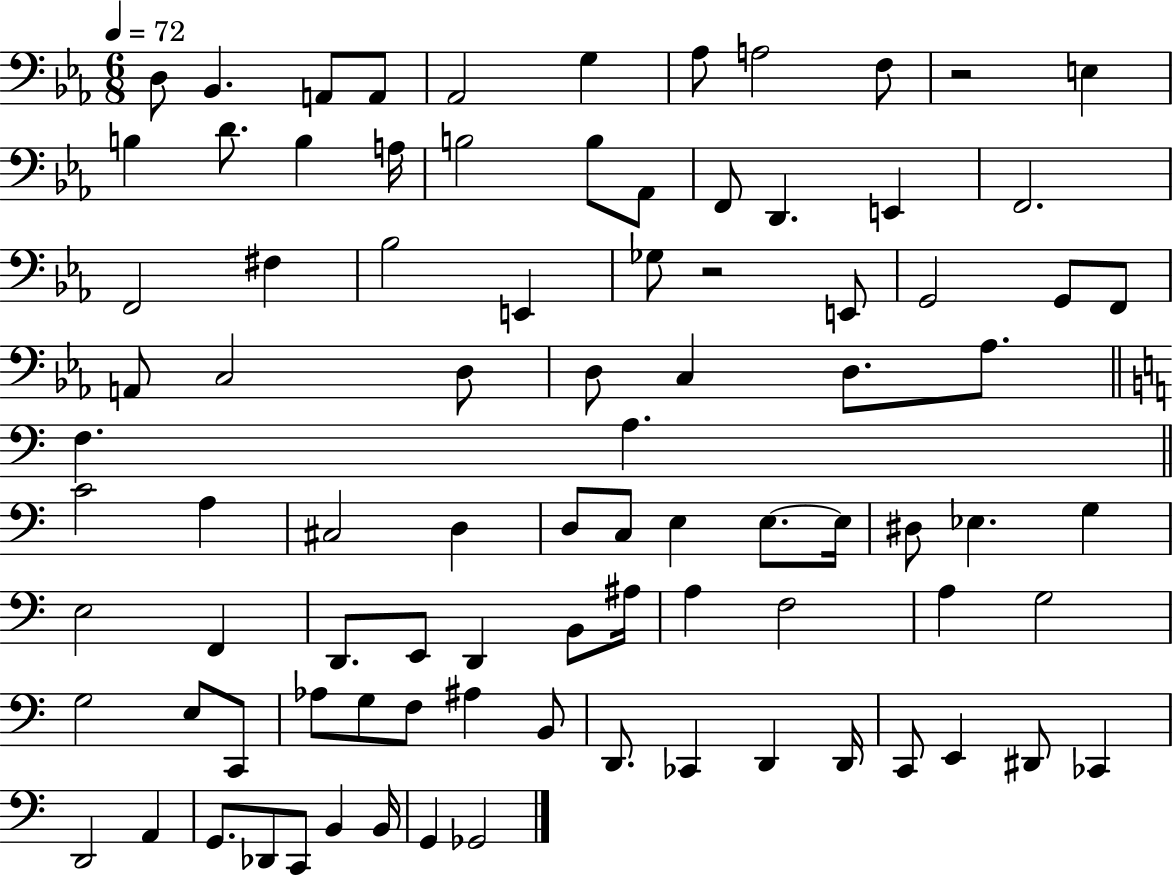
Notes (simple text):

D3/e Bb2/q. A2/e A2/e Ab2/h G3/q Ab3/e A3/h F3/e R/h E3/q B3/q D4/e. B3/q A3/s B3/h B3/e Ab2/e F2/e D2/q. E2/q F2/h. F2/h F#3/q Bb3/h E2/q Gb3/e R/h E2/e G2/h G2/e F2/e A2/e C3/h D3/e D3/e C3/q D3/e. Ab3/e. F3/q. A3/q. C4/h A3/q C#3/h D3/q D3/e C3/e E3/q E3/e. E3/s D#3/e Eb3/q. G3/q E3/h F2/q D2/e. E2/e D2/q B2/e A#3/s A3/q F3/h A3/q G3/h G3/h E3/e C2/e Ab3/e G3/e F3/e A#3/q B2/e D2/e. Cb2/q D2/q D2/s C2/e E2/q D#2/e Cb2/q D2/h A2/q G2/e. Db2/e C2/e B2/q B2/s G2/q Gb2/h